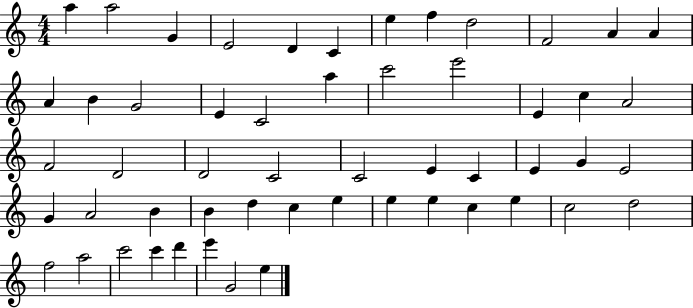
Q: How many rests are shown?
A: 0